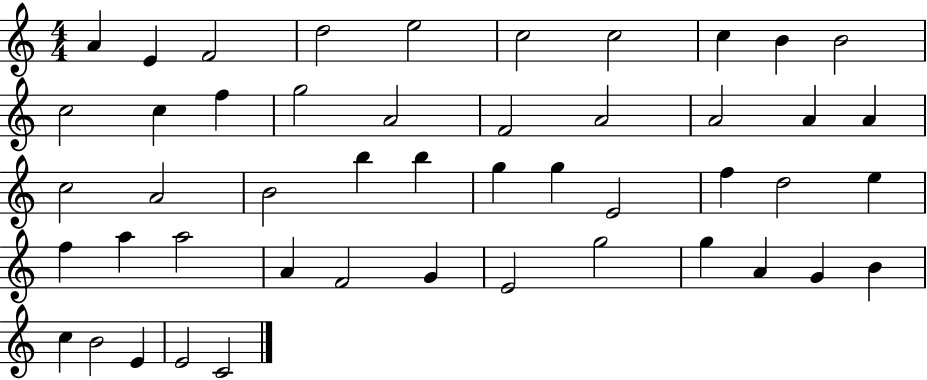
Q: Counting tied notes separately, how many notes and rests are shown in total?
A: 48